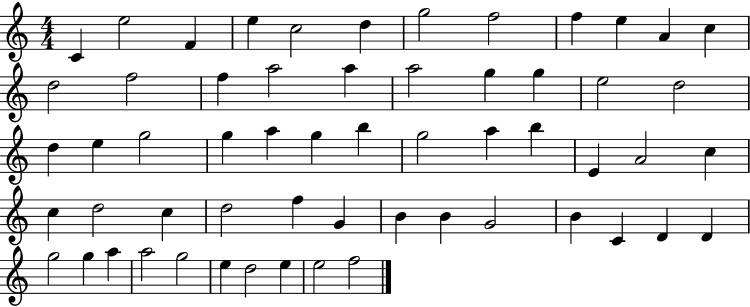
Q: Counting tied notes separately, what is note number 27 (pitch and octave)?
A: A5